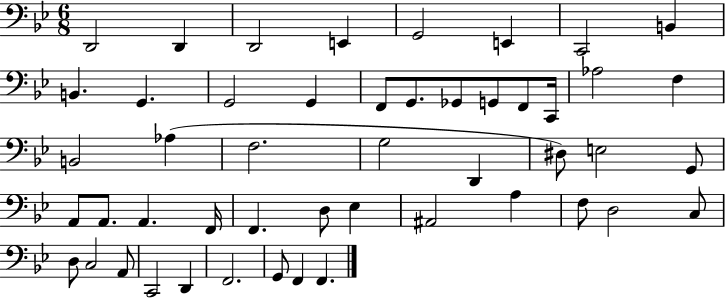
D2/h D2/q D2/h E2/q G2/h E2/q C2/h B2/q B2/q. G2/q. G2/h G2/q F2/e G2/e. Gb2/e G2/e F2/e C2/s Ab3/h F3/q B2/h Ab3/q F3/h. G3/h D2/q D#3/e E3/h G2/e A2/e A2/e. A2/q. F2/s F2/q. D3/e Eb3/q A#2/h A3/q F3/e D3/h C3/e D3/e C3/h A2/e C2/h D2/q F2/h. G2/e F2/q F2/q.